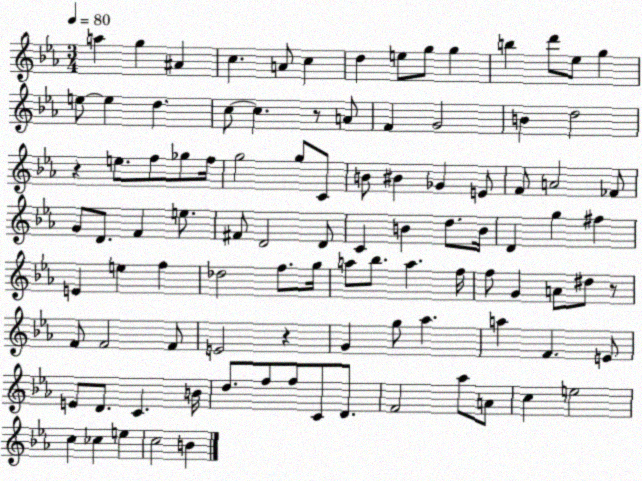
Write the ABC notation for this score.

X:1
T:
M:3/4
L:1/8
Q:1/4=80
K:Eb
=a2 g2 ^A2 | c3 =A c2 | d2 =e g g2 | =b2 d' e g2 |
=e- =e2 d3 | c- c3 z =A | F2 G4 | =B2 d4 |
z2 =e3/2 f _g f/2 | g4 g C | =B ^B2 _G2 =E | F =A4 _F |
G D3/2 F2 =e3/2 | ^F D4 D | C2 =B2 d3/2 =B/2 | D2 g2 ^f2 |
=E2 =e2 f2 | _d4 f3/2 g/2 | =a b3/2 =a3 f/2 | f G2 =A ^d z |
F F4 F | =E4 z2 | G2 g a3 | =a2 F3 =E |
=E D3/2 C3 =B/2 | d3/2 f f C D3/2 | F4 a =A | c2 =e4 |
c2 _c2 =e2 | c4 =B2 |]